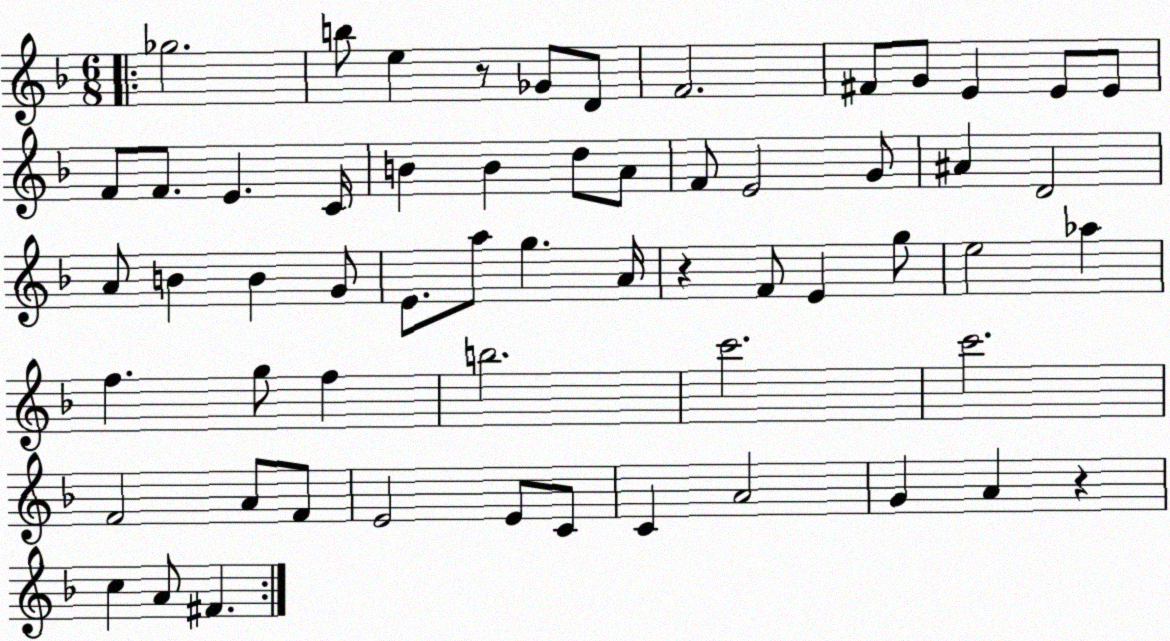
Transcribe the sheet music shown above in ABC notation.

X:1
T:
M:6/8
L:1/8
K:F
|: _g6 | =b e2 z _G D | F6 | ^F G E2 E E |
F F3/2 E3 C/2 | =B2 =B2 d A | F E4 G | ^A2 D4 |
A =B2 =B2 G | E3/2 a g3 A/2 | z2 F E2 g | e4 _a2 |
f3 g f2 | =b6 | c'6 | c'6 |
F4 A F | E4 E C | C2 A4 | G2 A2 z2 |
c2 A ^F3 :|